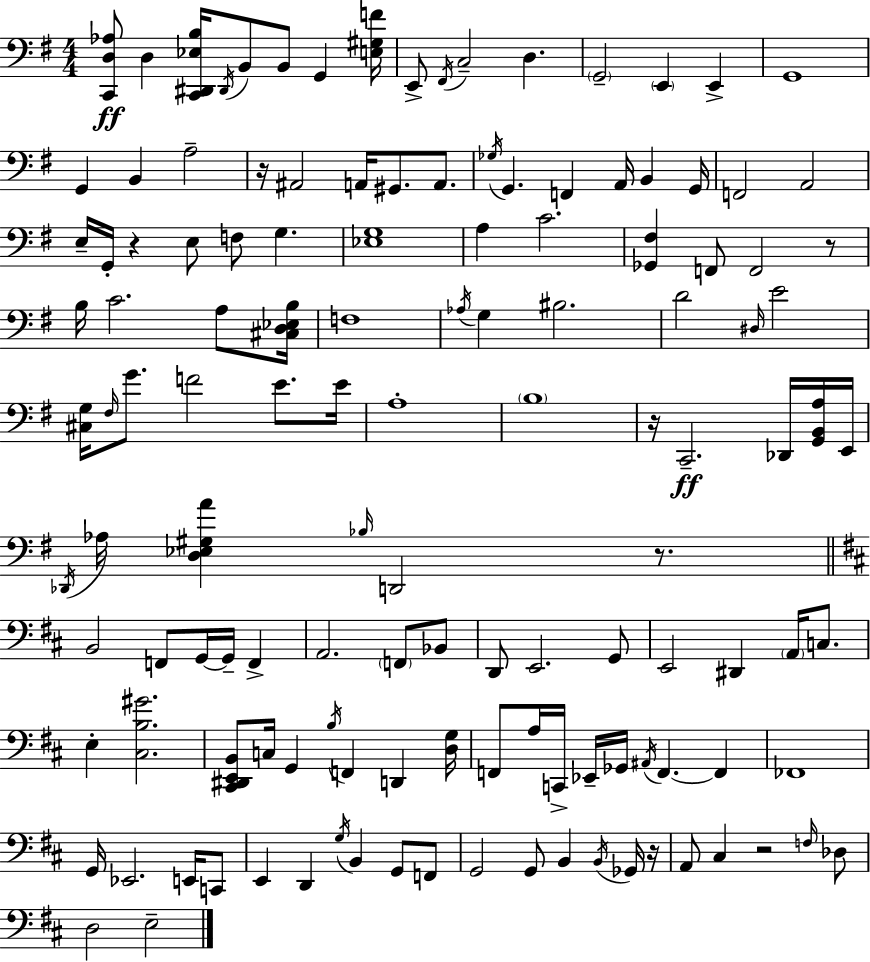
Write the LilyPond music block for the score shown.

{
  \clef bass
  \numericTimeSignature
  \time 4/4
  \key e \minor
  <c, d aes>8\ff d4 <c, dis, ees b>16 \acciaccatura { dis,16 } b,8 b,8 g,4 <e gis f'>16 | e,8-> \acciaccatura { fis,16 } c2-- d4. | \parenthesize g,2-- \parenthesize e,4 e,4-> | g,1 | \break g,4 b,4 a2-- | r16 ais,2 a,16 gis,8. a,8. | \acciaccatura { ges16 } g,4. f,4 a,16 b,4 g,16 | f,2 a,2 | \break e16-- g,16-. r4 e8 f8 g4. | <ees g>1 | a4 c'2. | <ges, fis>4 f,8 f,2 r8 | \break b16 c'2. a8 <cis d ees b>16 | f1 | \acciaccatura { aes16 } g4 bis2. | d'2 \grace { dis16 } e'2 | \break <cis g>16 \grace { fis16 } g'8. f'2 e'8. e'16 | a1-. | \parenthesize b1 | r16 c,2.--\ff des,16 <g, b, a>16 e,16 | \break \acciaccatura { des,16 } aes16 <d ees gis a'>4 \grace { bes16 } d,2 r8. | \bar "||" \break \key b \minor b,2 f,8 g,16~ g,16-- f,4-> | a,2. \parenthesize f,8 bes,8 | d,8 e,2. g,8 | e,2 dis,4 \parenthesize a,16 c8. | \break e4-. <cis b gis'>2. | <cis, dis, e, b,>8 c16 g,4 \acciaccatura { b16 } f,4 d,4 <d g>16 | f,8 a16 c,16-> ees,16-- ges,16 \acciaccatura { ais,16 } f,4.~ f,4 | fes,1 | \break g,16 ees,2. e,16 c,8 | e,4 d,4 \acciaccatura { g16 } b,4 g,8 f,8 | g,2 g,8 b,4 \acciaccatura { b,16 } ges,16 r16 | a,8 cis4 r2 \grace { f16 } des8 | \break d2 e2-- | \bar "|."
}